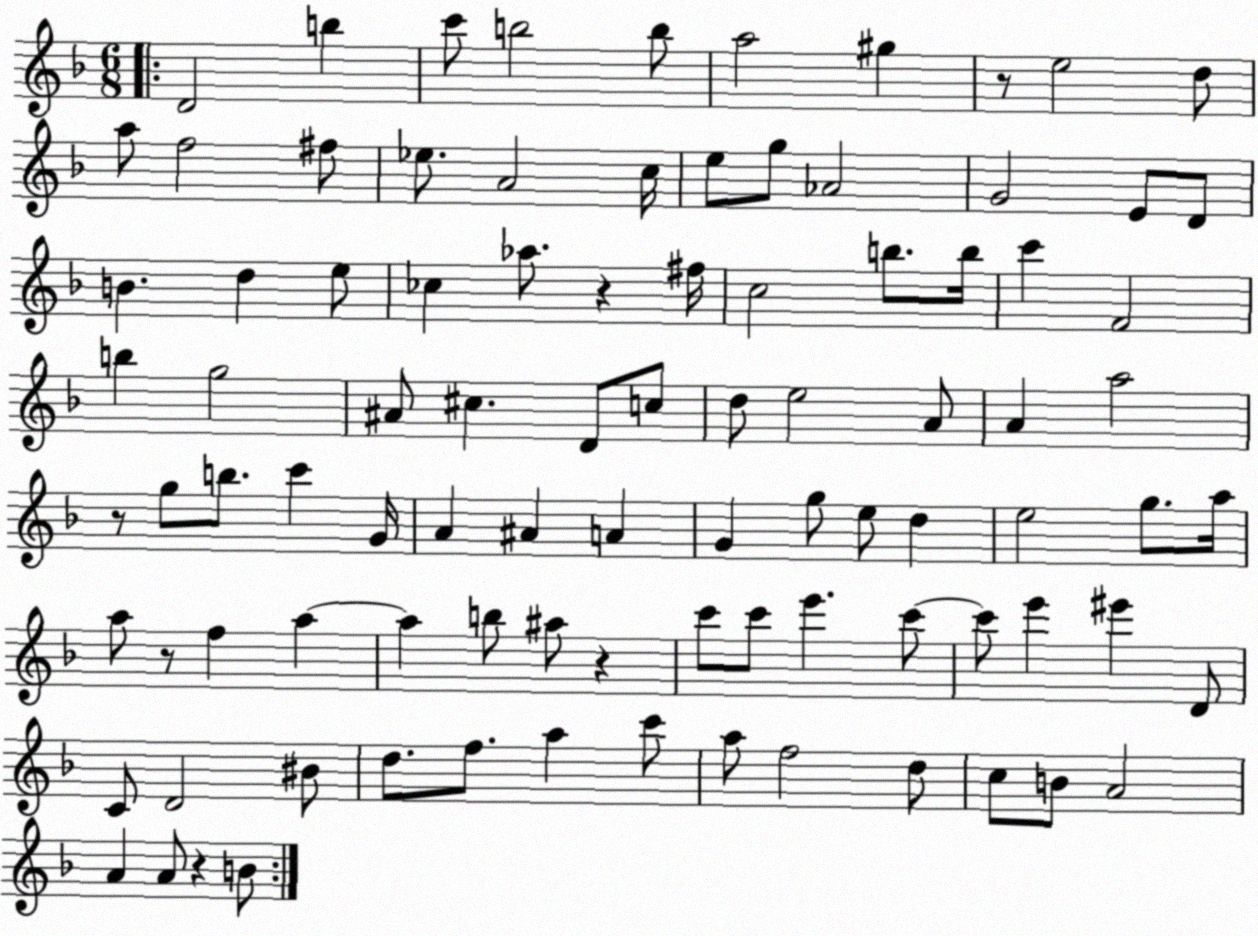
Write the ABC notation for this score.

X:1
T:
M:6/8
L:1/8
K:F
|: D4 =b2 | c' =b4 =b | a4 ^g2 | z e4 d |
a f4 ^f | _e3/2 A4 c/2 | e g _A4 | G4 E D |
=B3 d2 e | _c2 _a3/2 z2 ^f/2 | c4 =b3/2 =b/2 | c'2 F4 |
=b2 g4 | ^A ^c3 D =c | d e4 A | A2 a4 |
z g =b3/2 c'2 G/2 | A2 ^A2 =A2 | G2 g e d2 | e4 g3/2 a/2 |
a z f2 a2- | a2 =b ^a z2 | c' c' e'3 c'- | c' e'2 ^e'2 D |
C D4 ^B | d3/2 f3/2 a2 c' | a f4 d | c =B A4 |
A2 A z2 =B :|